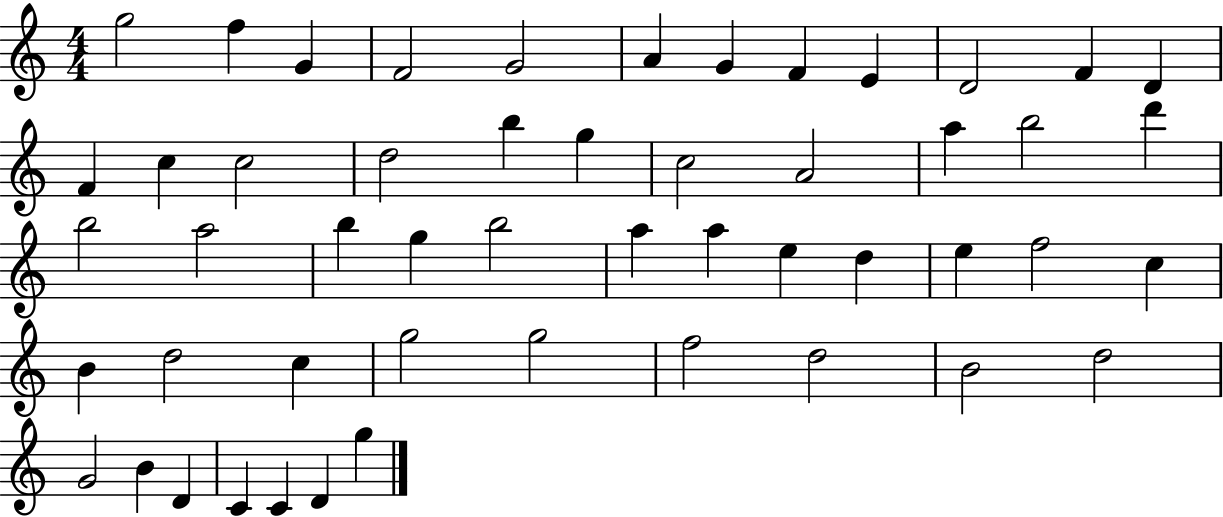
X:1
T:
M:4/4
L:1/8
K:C
g4 f2 G2 | F4 G4 | A2 G2 F2 E2 | D4 F2 D2 |
F2 c2 c4 | d4 b2 g2 | c4 A4 | a2 b4 d'2 |
b4 a4 | b2 g2 b4 | a2 a2 e2 d2 | e2 f4 c2 |
B2 d4 c2 | g4 g4 | f4 d4 | B4 d4 |
G4 B2 D2 | C2 C2 D2 g2 |]